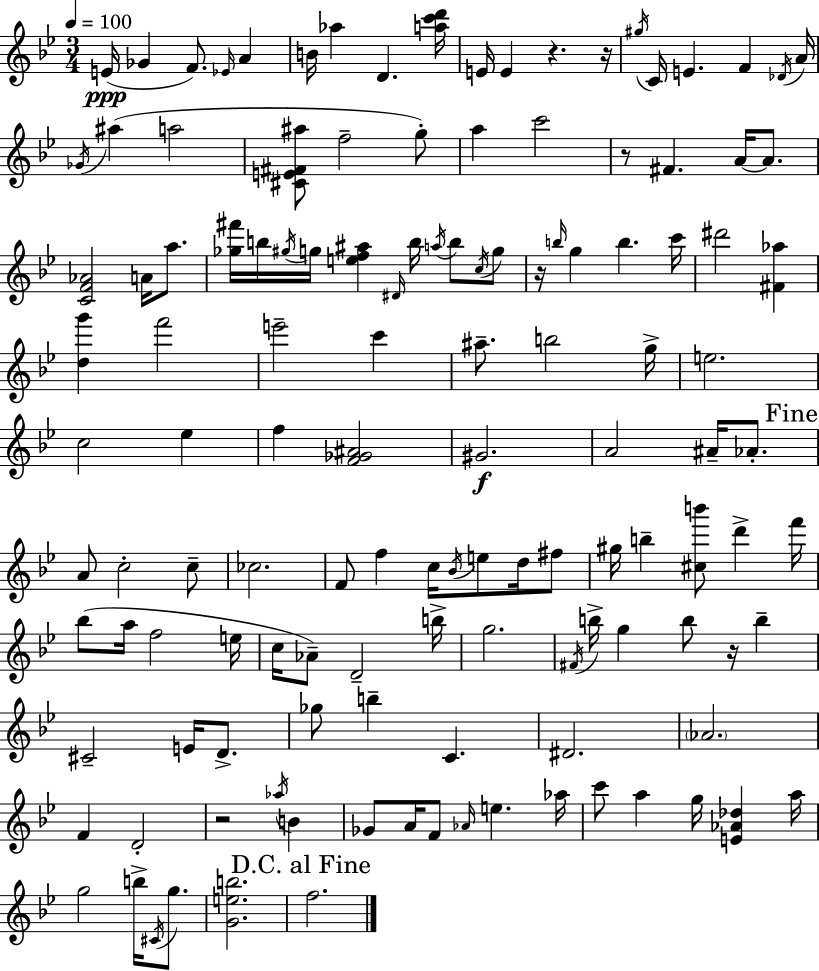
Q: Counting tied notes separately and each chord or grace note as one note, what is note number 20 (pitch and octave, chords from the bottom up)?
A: A5